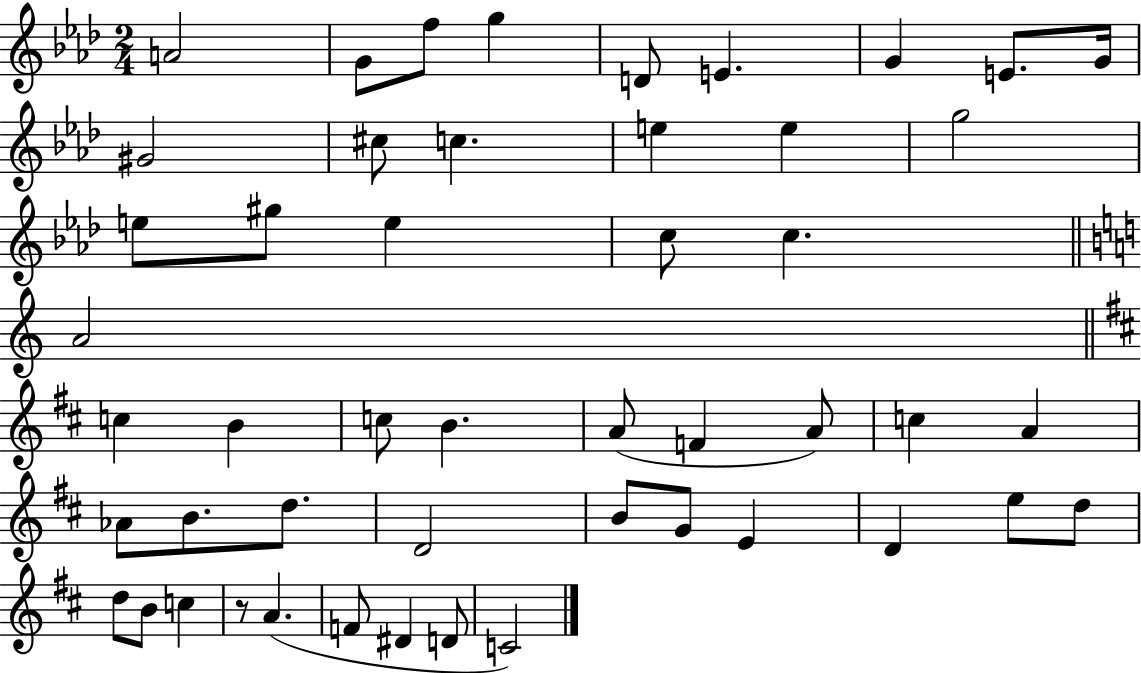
X:1
T:
M:2/4
L:1/8
K:Ab
=A4 | G f g2 | =D =E3 | G2 =E3/2 G/2 |
^G4 | ^c =c3 | =e2 =e2 | g4 |
=e ^g =e2 | c c3 ||
K:C
A4 ||
K:D
=c2 B2 | =c B3 | (A =F2 A) | =c2 A2 |
_A B3/2 d3/2 | D4 | B G E2 | D2 e d |
d B =c2 | z (A3 | =F ^D2 =D | =C4) |]